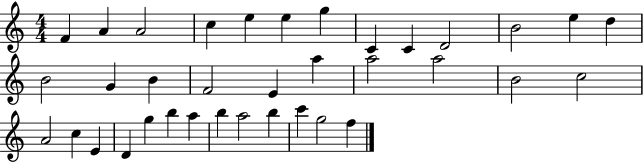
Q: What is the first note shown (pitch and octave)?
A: F4